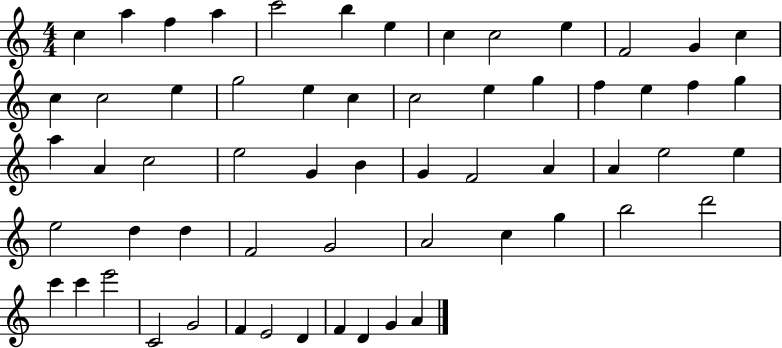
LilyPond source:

{
  \clef treble
  \numericTimeSignature
  \time 4/4
  \key c \major
  c''4 a''4 f''4 a''4 | c'''2 b''4 e''4 | c''4 c''2 e''4 | f'2 g'4 c''4 | \break c''4 c''2 e''4 | g''2 e''4 c''4 | c''2 e''4 g''4 | f''4 e''4 f''4 g''4 | \break a''4 a'4 c''2 | e''2 g'4 b'4 | g'4 f'2 a'4 | a'4 e''2 e''4 | \break e''2 d''4 d''4 | f'2 g'2 | a'2 c''4 g''4 | b''2 d'''2 | \break c'''4 c'''4 e'''2 | c'2 g'2 | f'4 e'2 d'4 | f'4 d'4 g'4 a'4 | \break \bar "|."
}